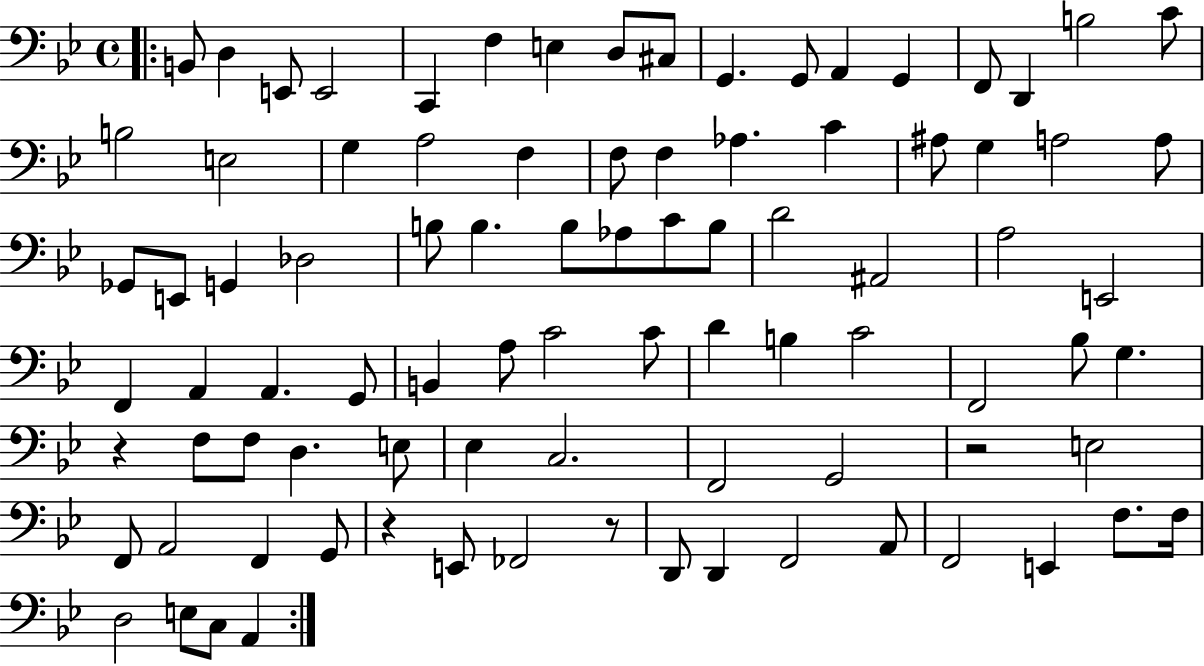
{
  \clef bass
  \time 4/4
  \defaultTimeSignature
  \key bes \major
  \repeat volta 2 { \bar ".|:" b,8 d4 e,8 e,2 | c,4 f4 e4 d8 cis8 | g,4. g,8 a,4 g,4 | f,8 d,4 b2 c'8 | \break b2 e2 | g4 a2 f4 | f8 f4 aes4. c'4 | ais8 g4 a2 a8 | \break ges,8 e,8 g,4 des2 | b8 b4. b8 aes8 c'8 b8 | d'2 ais,2 | a2 e,2 | \break f,4 a,4 a,4. g,8 | b,4 a8 c'2 c'8 | d'4 b4 c'2 | f,2 bes8 g4. | \break r4 f8 f8 d4. e8 | ees4 c2. | f,2 g,2 | r2 e2 | \break f,8 a,2 f,4 g,8 | r4 e,8 fes,2 r8 | d,8 d,4 f,2 a,8 | f,2 e,4 f8. f16 | \break d2 e8 c8 a,4 | }
}